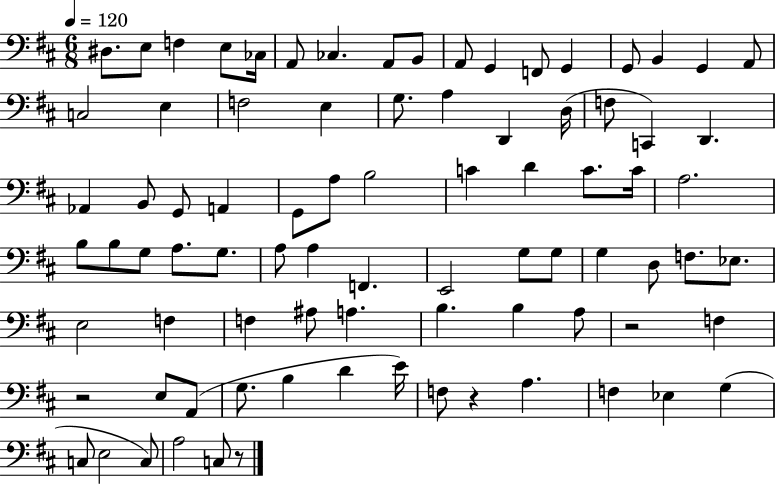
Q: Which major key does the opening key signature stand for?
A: D major